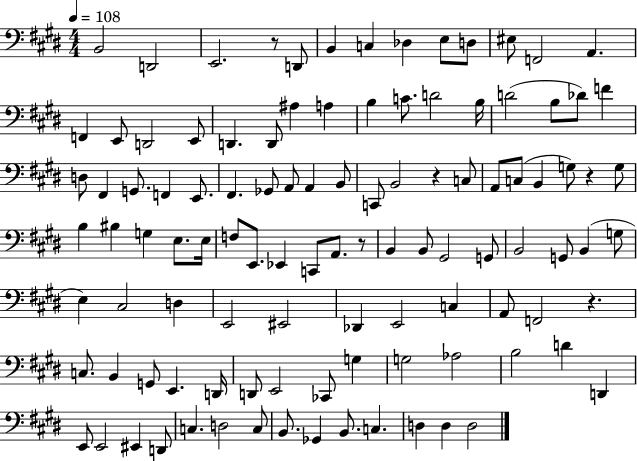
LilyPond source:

{
  \clef bass
  \numericTimeSignature
  \time 4/4
  \key e \major
  \tempo 4 = 108
  b,2 d,2 | e,2. r8 d,8 | b,4 c4 des4 e8 d8 | eis8 f,2 a,4. | \break f,4 e,8 d,2 e,8 | d,4. d,8 ais4 a4 | b4 c'8. d'2 b16 | d'2( b8 des'8) f'4 | \break d8 fis,4 g,8. f,4 e,8. | fis,4. ges,8 a,8 a,4 b,8 | c,8 b,2 r4 c8 | a,8 c8( b,4 g8) r4 g8 | \break b4 bis4 g4 e8. e16 | f8 e,8. ees,4 c,8 a,8. r8 | b,4 b,8 gis,2 g,8 | b,2 g,8 b,4( g8 | \break e4) cis2 d4 | e,2 eis,2 | des,4 e,2 c4 | a,8 f,2 r4. | \break c8. b,4 g,8 e,4. d,16 | d,8 e,2 ces,8 g4 | g2 aes2 | b2 d'4 d,4 | \break e,8 e,2 eis,4 d,8 | c4. d2 c8 | b,8. ges,4 b,8. c4. | d4 d4 d2 | \break \bar "|."
}